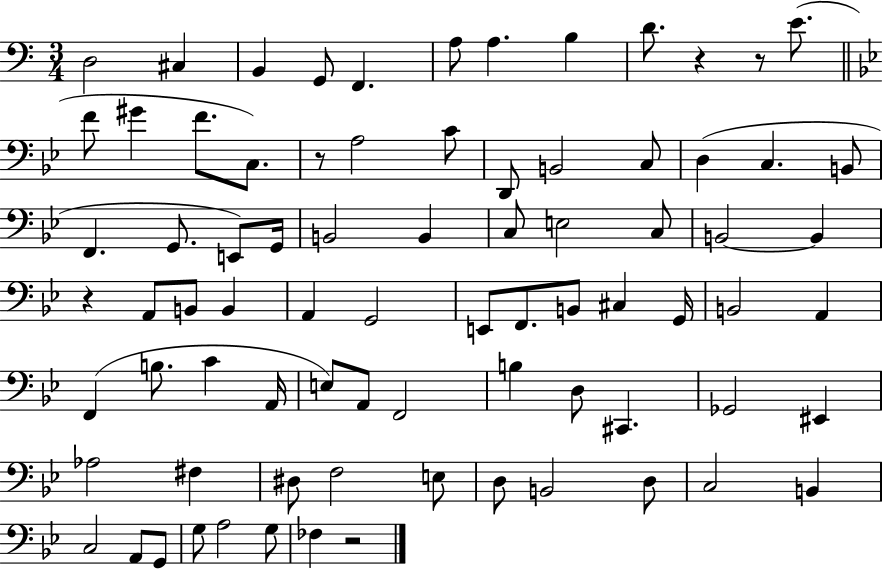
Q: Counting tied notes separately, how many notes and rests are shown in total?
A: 79